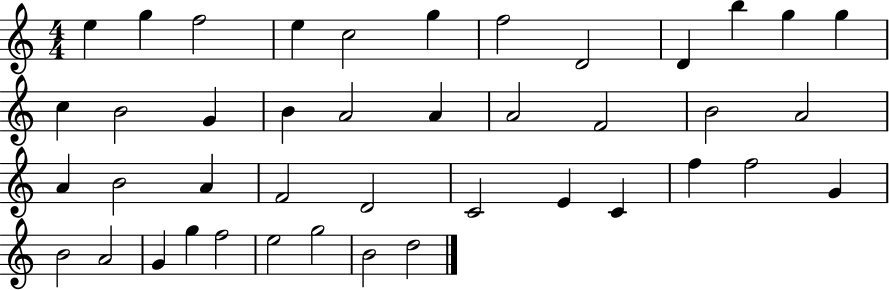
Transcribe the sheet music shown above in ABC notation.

X:1
T:
M:4/4
L:1/8
K:C
e2 g2 f4 | e2 c4 g2 | f4 D4 | D2 b2 g2 g2 |
c2 B4 G2 | B2 A4 A2 | A4 F4 | B4 A4 |
A2 B4 A2 | F4 D4 | C4 E2 C2 | f2 f4 G2 |
B4 A4 | G2 g2 f4 | e4 g4 | B4 d4 |]